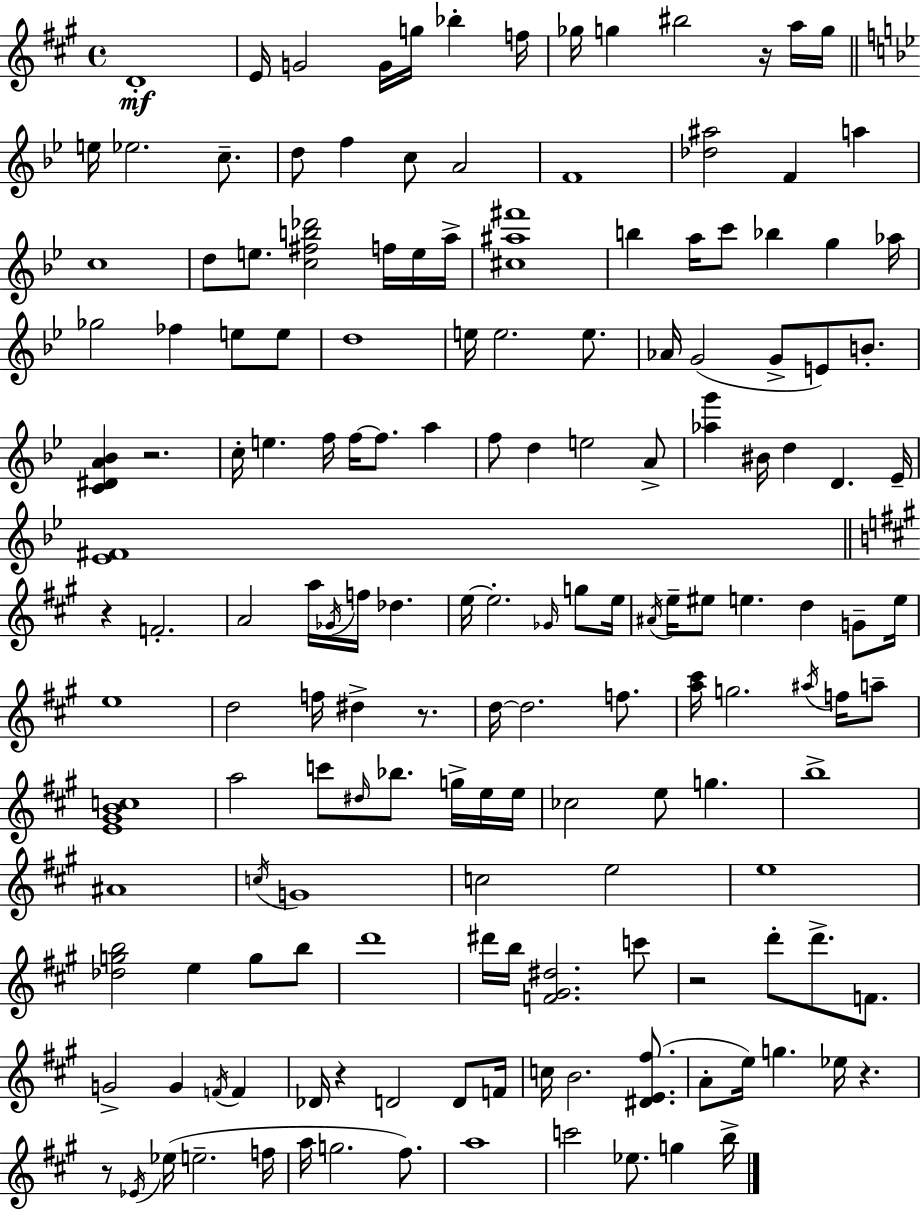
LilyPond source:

{
  \clef treble
  \time 4/4
  \defaultTimeSignature
  \key a \major
  d'1-.\mf | e'16 g'2 g'16 g''16 bes''4-. f''16 | ges''16 g''4 bis''2 r16 a''16 g''16 | \bar "||" \break \key bes \major e''16 ees''2. c''8.-- | d''8 f''4 c''8 a'2 | f'1 | <des'' ais''>2 f'4 a''4 | \break c''1 | d''8 e''8. <c'' fis'' b'' des'''>2 f''16 e''16 a''16-> | <cis'' ais'' fis'''>1 | b''4 a''16 c'''8 bes''4 g''4 aes''16 | \break ges''2 fes''4 e''8 e''8 | d''1 | e''16 e''2. e''8. | aes'16 g'2( g'8-> e'8) b'8.-. | \break <c' dis' a' bes'>4 r2. | c''16-. e''4. f''16 f''16~ f''8. a''4 | f''8 d''4 e''2 a'8-> | <aes'' g'''>4 bis'16 d''4 d'4. ees'16-- | \break <ees' fis'>1 | \bar "||" \break \key a \major r4 f'2.-. | a'2 a''16 \acciaccatura { ges'16 } f''16 des''4. | e''16~ e''2.-. \grace { ges'16 } g''8 e''16 | \acciaccatura { ais'16 } e''16-- eis''8 e''4. d''4 g'8-- e''16 | \break e''1 | d''2 f''16 dis''4-> r8. | d''16~ d''2. f''8. | <a'' cis'''>16 g''2. \acciaccatura { ais''16 } f''16 a''8-- | \break <e' gis' b' c''>1 | a''2 c'''8 \grace { dis''16 } bes''8. g''16-> e''16 e''16 | ces''2 e''8 g''4. | b''1-> | \break ais'1 | \acciaccatura { c''16 } g'1 | c''2 e''2 | e''1 | \break <des'' g'' b''>2 e''4 g''8 b''8 | d'''1 | dis'''16 b''16 <f' gis' dis''>2. c'''8 | r2 d'''8-. d'''8.-> f'8. | \break g'2-> g'4 \acciaccatura { f'16 } f'4 | des'16 r4 d'2 d'8 f'16 | c''16 b'2. <dis' e' fis''>8.( | a'8-. e''16) g''4. ees''16 r4. | \break r8 \acciaccatura { ees'16 } ees''16( e''2.-- f''16 | a''16 g''2. fis''8.) | a''1 | c'''2 ees''8. g''4 b''16-> | \break \bar "|."
}